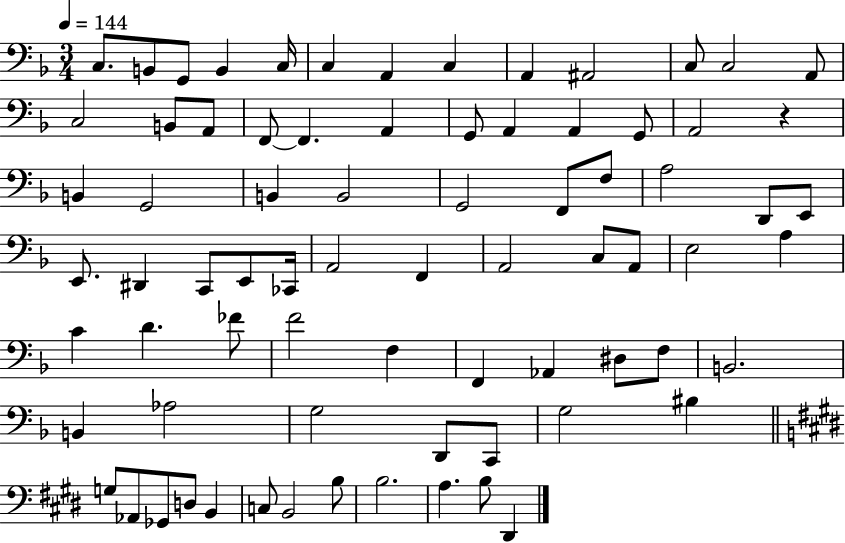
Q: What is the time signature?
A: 3/4